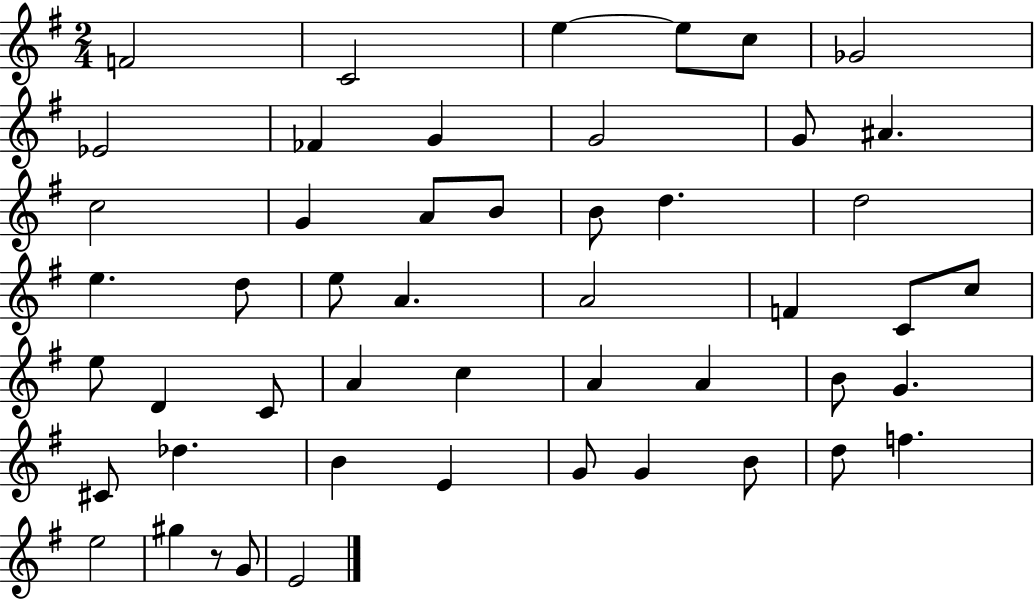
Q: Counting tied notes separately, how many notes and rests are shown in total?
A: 50